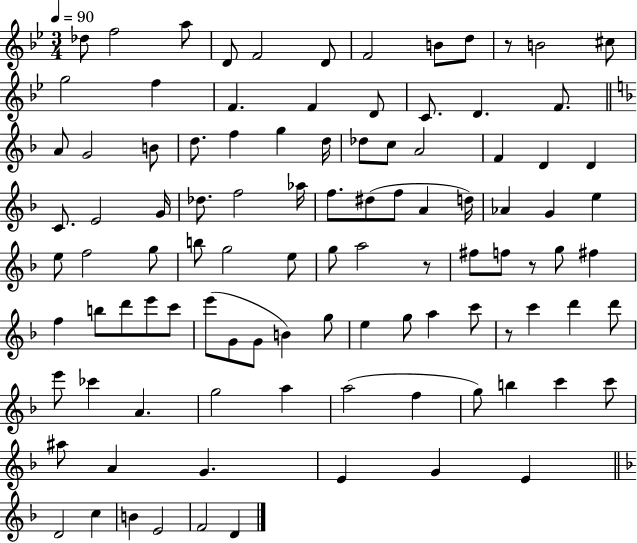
X:1
T:
M:3/4
L:1/8
Q:1/4=90
K:Bb
_d f4 a | D F4 D | F4 =B d | z =B4 ^c |
g4 f2 | F3 F2 D | C3/2 D3 F3/2 ||
K:F
A G4 =B | d3/2 f2 g2 d/2 | _d c A4 | F2 D2 D2 |
C3/2 E4 G/2 | _d3/2 f4 _a/2 | f3/2 (^d f A2 =d/2) | _A2 G2 e2 |
e f4 g | =b g4 e | g a4 z | ^f =f z g ^f2 |
f2 =b d' e' c' | (e' G G =B2) g | e2 g a2 c' | z c'2 d'2 d' |
e' _c'2 A3 | g4 a2 | (a4 f2 | g) =b2 c'2 c' |
^a =A2 G3 | E2 G2 E2 ||
K:Dm
D4 c2 | =B2 E4 | F4 D2 |]